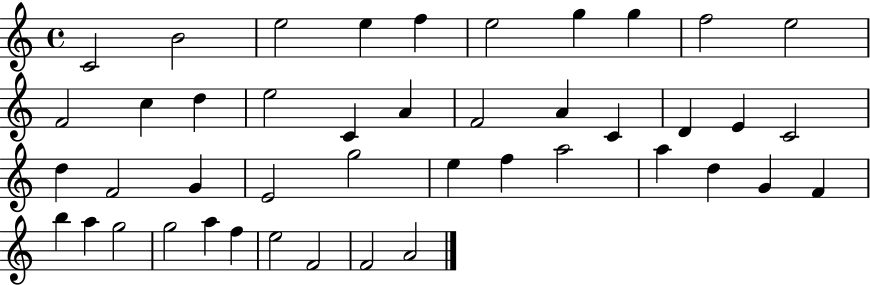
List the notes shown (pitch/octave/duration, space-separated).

C4/h B4/h E5/h E5/q F5/q E5/h G5/q G5/q F5/h E5/h F4/h C5/q D5/q E5/h C4/q A4/q F4/h A4/q C4/q D4/q E4/q C4/h D5/q F4/h G4/q E4/h G5/h E5/q F5/q A5/h A5/q D5/q G4/q F4/q B5/q A5/q G5/h G5/h A5/q F5/q E5/h F4/h F4/h A4/h